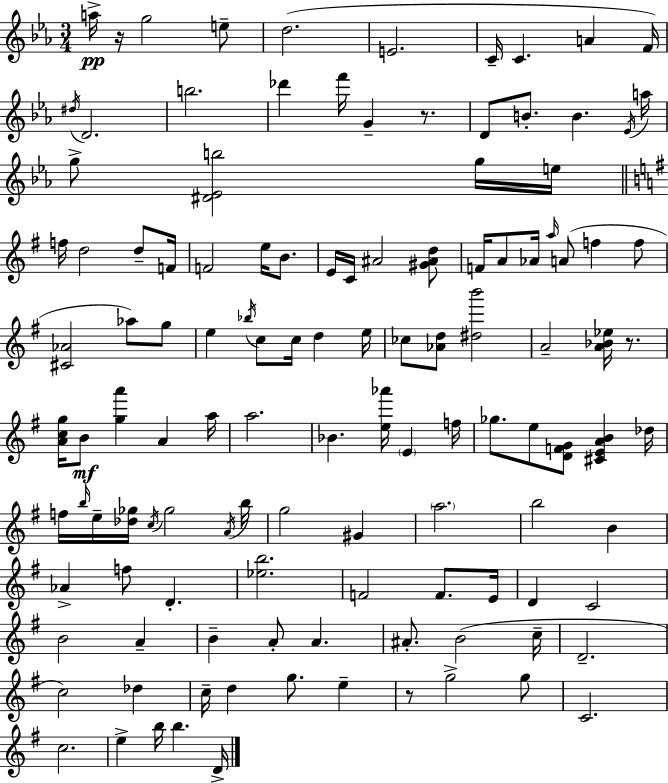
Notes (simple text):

A5/s R/s G5/h E5/e D5/h. E4/h. C4/s C4/q. A4/q F4/s {D#5/s} D4/h. B5/h. Db6/q F6/s G4/q R/e. D4/e B4/e. B4/q. {Eb4/s} A5/s G5/e [D#4,Eb4,B5]/h G5/s E5/s F5/s D5/h D5/e F4/s F4/h E5/s B4/e. E4/s C4/s A#4/h [G#4,A#4,D5]/e F4/s A4/e Ab4/s {A5/s} A4/e F5/q F5/e [C#4,Ab4]/h Ab5/e G5/e E5/q {Bb5/s} C5/e C5/s D5/q E5/s Cb5/e [Ab4,D5]/e [D#5,B6]/h A4/h [A4,Bb4,Eb5]/s R/e. [A4,C5,G5]/s B4/e [G5,A6]/q A4/q A5/s A5/h. Bb4/q. [E5,Ab6]/s E4/q F5/s Gb5/e. E5/e [D4,F4,G4]/e [C#4,E4,A4,B4]/q Db5/s F5/s {B5/s} E5/s [Db5,Gb5]/s {C5/s} Gb5/h {A4/s} B5/s G5/h G#4/q A5/h. B5/h B4/q Ab4/q F5/e D4/q. [Eb5,B5]/h. F4/h F4/e. E4/s D4/q C4/h B4/h A4/q B4/q A4/e A4/q. A#4/e. B4/h C5/s D4/h. C5/h Db5/q C5/s D5/q G5/e. E5/q R/e G5/h G5/e C4/h. C5/h. E5/q B5/s B5/q. D4/s